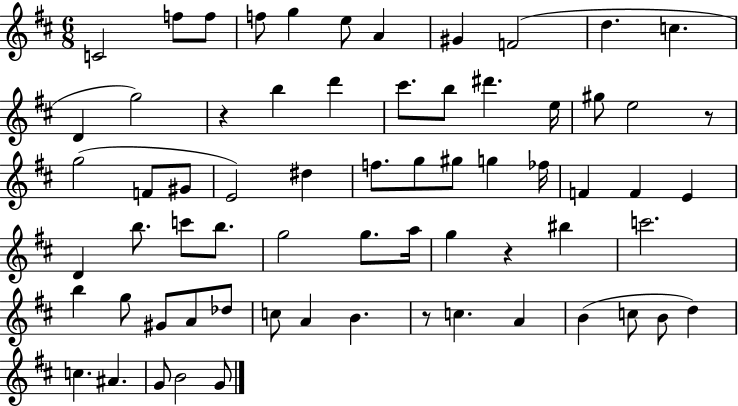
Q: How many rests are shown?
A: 4